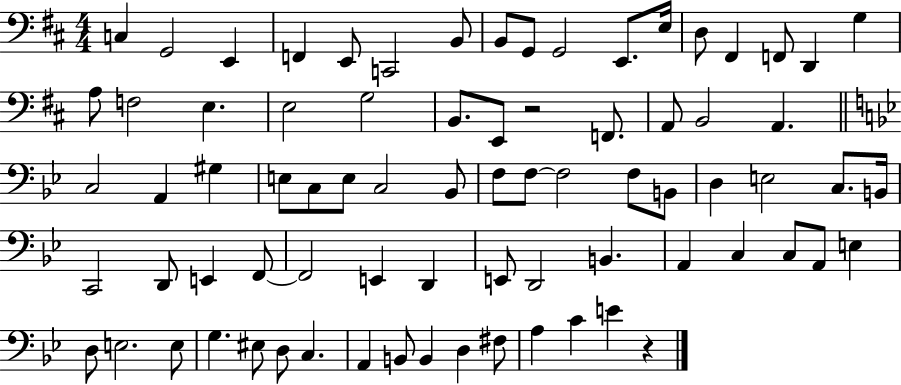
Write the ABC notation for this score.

X:1
T:
M:4/4
L:1/8
K:D clef=bass
=C,2 G,,4 E,,2 | =F,,2 E,, =C,,4 B,, | B,, G,, G,,4 E,,3/2 E,/2 | D, F,,2 =F,, D,,2 G,2 |
A, =F,4 E,3 | E,4 G,4 | B,,3/2 E,, z4 =F,,3/2 | A,, B,,4 A,,3 ||
K:Bb clef=bass
C,4 A,,2 ^G,2 | =E, C, =E, C,4 B,, | F, F,- F,4 F, =B,, | D,2 =E,4 C,3/2 =B,,/2 |
C,,4 D,, =E,,2 F,,- | F,,4 =E,,2 D,,2 | =E,, D,,4 =B,,3 | A,,2 C,2 C, A,, =E,2 |
D, =E,6 =E, | G,3 ^E, D, C,3 | A,,2 =B,, =B,,2 D,2 ^F, | A,2 C2 =E2 z2 |]